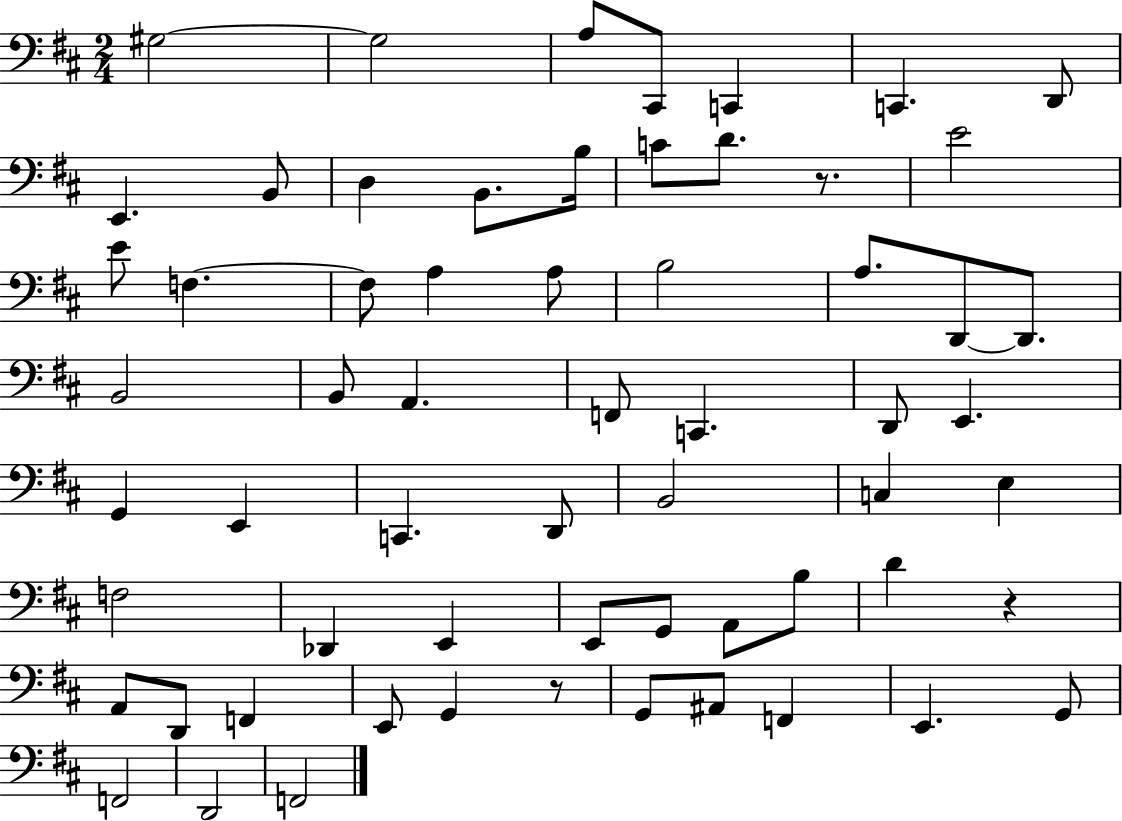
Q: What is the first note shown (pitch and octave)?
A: G#3